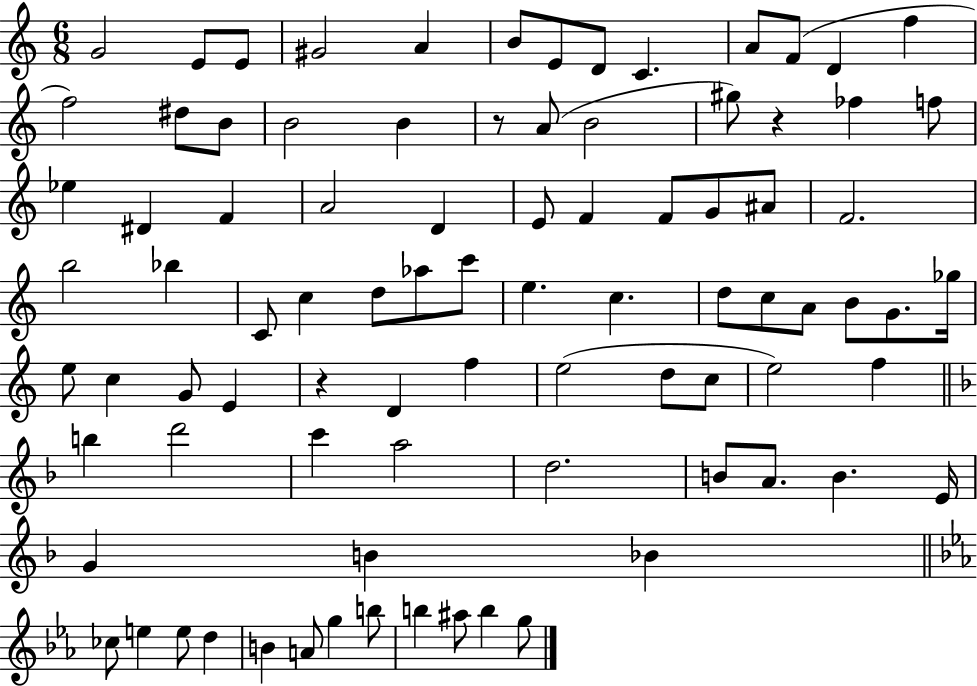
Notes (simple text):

G4/h E4/e E4/e G#4/h A4/q B4/e E4/e D4/e C4/q. A4/e F4/e D4/q F5/q F5/h D#5/e B4/e B4/h B4/q R/e A4/e B4/h G#5/e R/q Fb5/q F5/e Eb5/q D#4/q F4/q A4/h D4/q E4/e F4/q F4/e G4/e A#4/e F4/h. B5/h Bb5/q C4/e C5/q D5/e Ab5/e C6/e E5/q. C5/q. D5/e C5/e A4/e B4/e G4/e. Gb5/s E5/e C5/q G4/e E4/q R/q D4/q F5/q E5/h D5/e C5/e E5/h F5/q B5/q D6/h C6/q A5/h D5/h. B4/e A4/e. B4/q. E4/s G4/q B4/q Bb4/q Cb5/e E5/q E5/e D5/q B4/q A4/e G5/q B5/e B5/q A#5/e B5/q G5/e